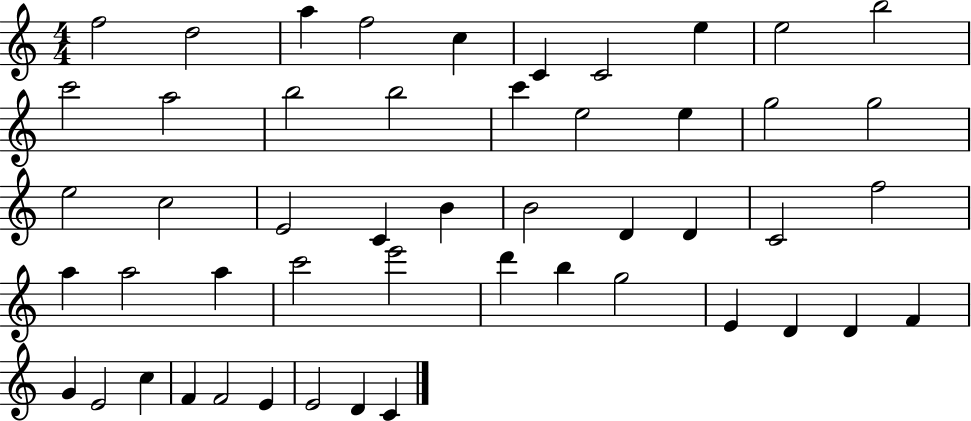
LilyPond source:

{
  \clef treble
  \numericTimeSignature
  \time 4/4
  \key c \major
  f''2 d''2 | a''4 f''2 c''4 | c'4 c'2 e''4 | e''2 b''2 | \break c'''2 a''2 | b''2 b''2 | c'''4 e''2 e''4 | g''2 g''2 | \break e''2 c''2 | e'2 c'4 b'4 | b'2 d'4 d'4 | c'2 f''2 | \break a''4 a''2 a''4 | c'''2 e'''2 | d'''4 b''4 g''2 | e'4 d'4 d'4 f'4 | \break g'4 e'2 c''4 | f'4 f'2 e'4 | e'2 d'4 c'4 | \bar "|."
}